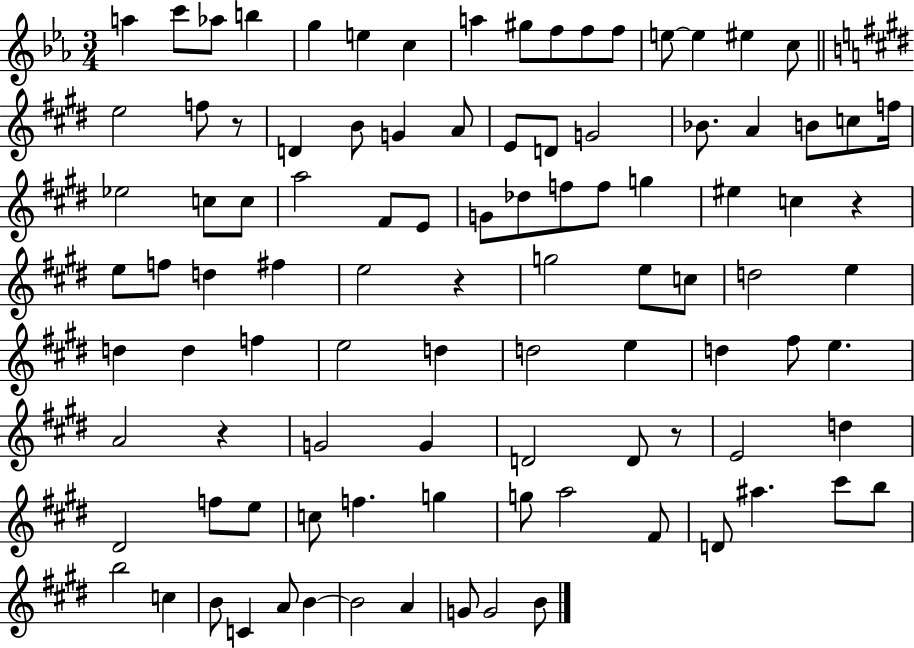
{
  \clef treble
  \numericTimeSignature
  \time 3/4
  \key ees \major
  a''4 c'''8 aes''8 b''4 | g''4 e''4 c''4 | a''4 gis''8 f''8 f''8 f''8 | e''8~ e''4 eis''4 c''8 | \break \bar "||" \break \key e \major e''2 f''8 r8 | d'4 b'8 g'4 a'8 | e'8 d'8 g'2 | bes'8. a'4 b'8 c''8 f''16 | \break ees''2 c''8 c''8 | a''2 fis'8 e'8 | g'8 des''8 f''8 f''8 g''4 | eis''4 c''4 r4 | \break e''8 f''8 d''4 fis''4 | e''2 r4 | g''2 e''8 c''8 | d''2 e''4 | \break d''4 d''4 f''4 | e''2 d''4 | d''2 e''4 | d''4 fis''8 e''4. | \break a'2 r4 | g'2 g'4 | d'2 d'8 r8 | e'2 d''4 | \break dis'2 f''8 e''8 | c''8 f''4. g''4 | g''8 a''2 fis'8 | d'8 ais''4. cis'''8 b''8 | \break b''2 c''4 | b'8 c'4 a'8 b'4~ | b'2 a'4 | g'8 g'2 b'8 | \break \bar "|."
}